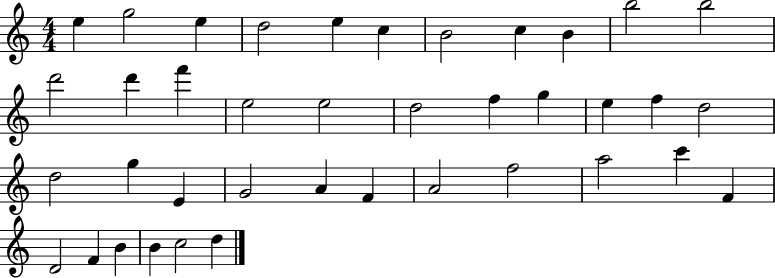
E5/q G5/h E5/q D5/h E5/q C5/q B4/h C5/q B4/q B5/h B5/h D6/h D6/q F6/q E5/h E5/h D5/h F5/q G5/q E5/q F5/q D5/h D5/h G5/q E4/q G4/h A4/q F4/q A4/h F5/h A5/h C6/q F4/q D4/h F4/q B4/q B4/q C5/h D5/q